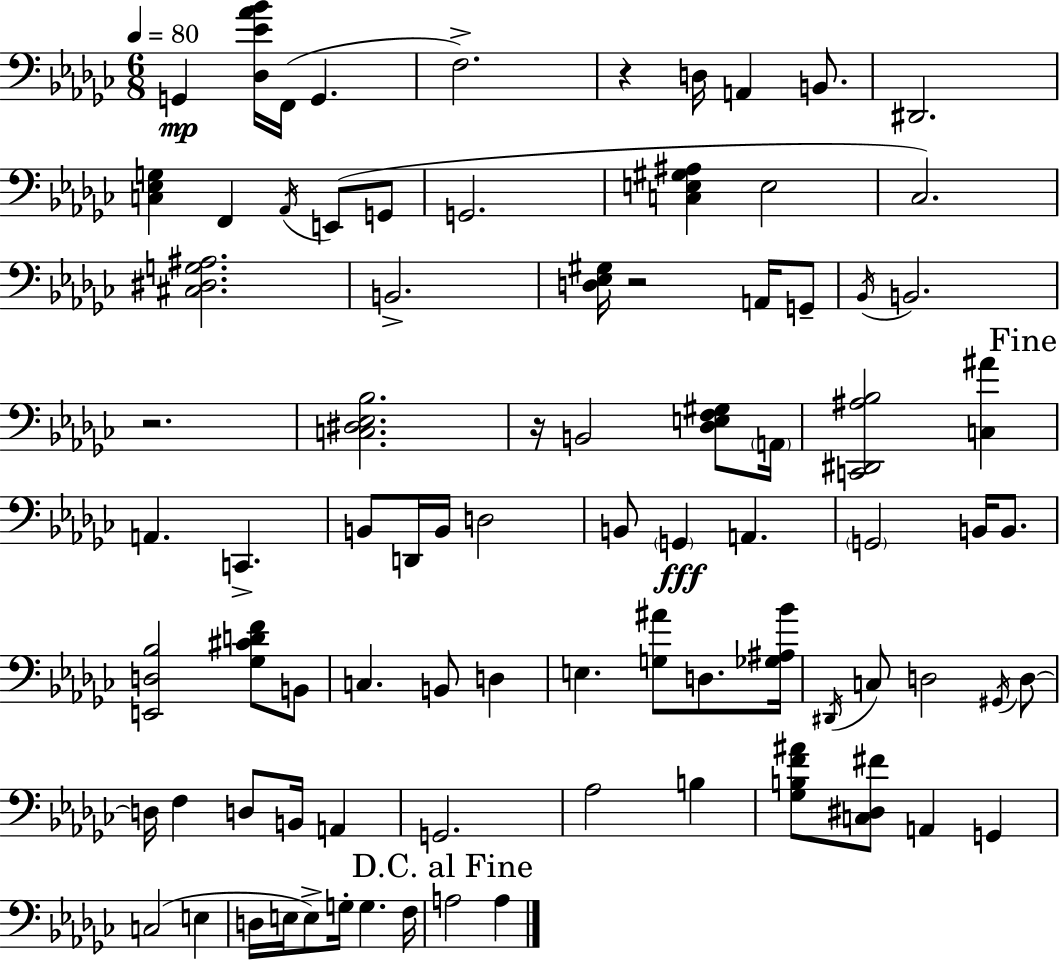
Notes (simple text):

G2/q [Db3,Eb4,Ab4,Bb4]/s F2/s G2/q. F3/h. R/q D3/s A2/q B2/e. D#2/h. [C3,Eb3,G3]/q F2/q {Ab2/s} E2/e G2/e G2/h. [C3,E3,G#3,A#3]/q E3/h Cb3/h. [C#3,D#3,G3,A#3]/h. B2/h. [D3,Eb3,G#3]/s R/h A2/s G2/e {Bb2/s} B2/h. R/h. [C3,D#3,Eb3,Bb3]/h. R/s B2/h [Db3,E3,F3,G#3]/e A2/s [C2,D#2,A#3,Bb3]/h [C3,A#4]/q A2/q. C2/q. B2/e D2/s B2/s D3/h B2/e G2/q A2/q. G2/h B2/s B2/e. [E2,D3,Bb3]/h [Gb3,C#4,D4,F4]/e B2/e C3/q. B2/e D3/q E3/q. [G3,A#4]/e D3/e. [Gb3,A#3,Bb4]/s {D#2/s} C3/e D3/h {G#2/s} D3/e D3/s F3/q D3/e B2/s A2/q G2/h. Ab3/h B3/q [Gb3,B3,F4,A#4]/e [C3,D#3,F#4]/e A2/q G2/q C3/h E3/q D3/s E3/s E3/e G3/s G3/q. F3/s A3/h A3/q